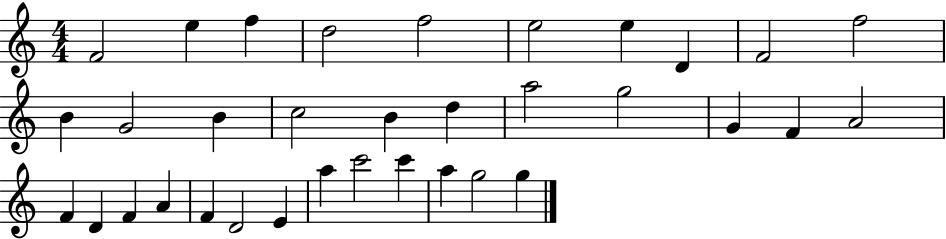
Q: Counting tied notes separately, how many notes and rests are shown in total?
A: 34